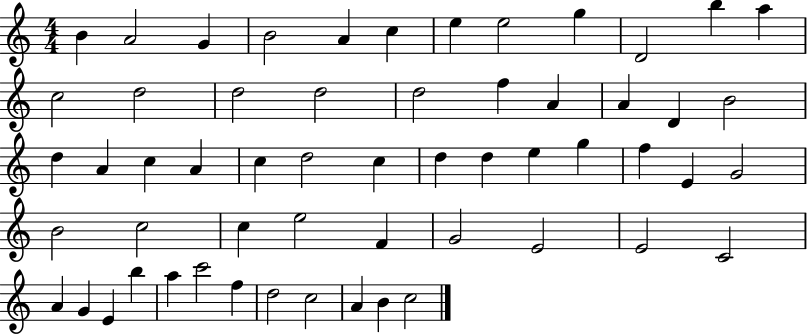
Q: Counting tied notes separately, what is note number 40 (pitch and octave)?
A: E5